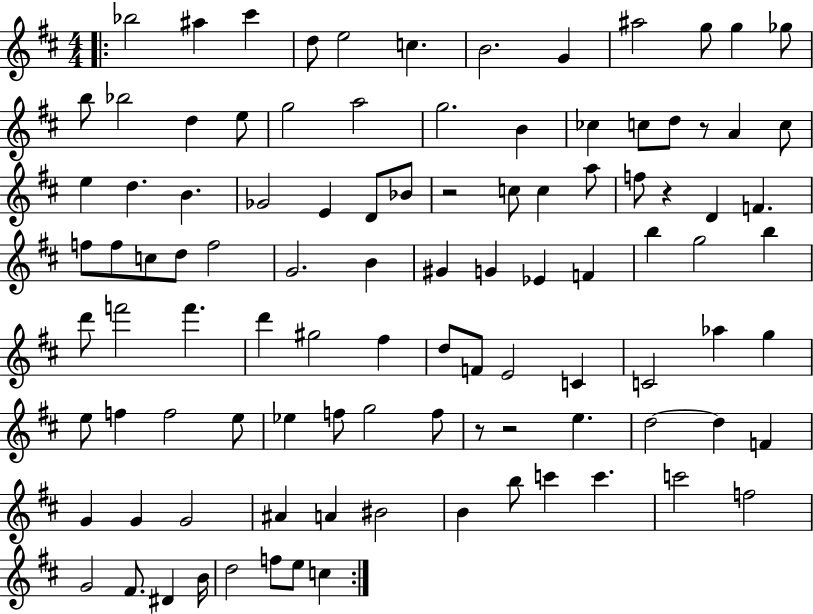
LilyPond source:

{
  \clef treble
  \numericTimeSignature
  \time 4/4
  \key d \major
  \repeat volta 2 { \bar ".|:" bes''2 ais''4 cis'''4 | d''8 e''2 c''4. | b'2. g'4 | ais''2 g''8 g''4 ges''8 | \break b''8 bes''2 d''4 e''8 | g''2 a''2 | g''2. b'4 | ces''4 c''8 d''8 r8 a'4 c''8 | \break e''4 d''4. b'4. | ges'2 e'4 d'8 bes'8 | r2 c''8 c''4 a''8 | f''8 r4 d'4 f'4. | \break f''8 f''8 c''8 d''8 f''2 | g'2. b'4 | gis'4 g'4 ees'4 f'4 | b''4 g''2 b''4 | \break d'''8 f'''2 f'''4. | d'''4 gis''2 fis''4 | d''8 f'8 e'2 c'4 | c'2 aes''4 g''4 | \break e''8 f''4 f''2 e''8 | ees''4 f''8 g''2 f''8 | r8 r2 e''4. | d''2~ d''4 f'4 | \break g'4 g'4 g'2 | ais'4 a'4 bis'2 | b'4 b''8 c'''4 c'''4. | c'''2 f''2 | \break g'2 fis'8. dis'4 b'16 | d''2 f''8 e''8 c''4 | }
}